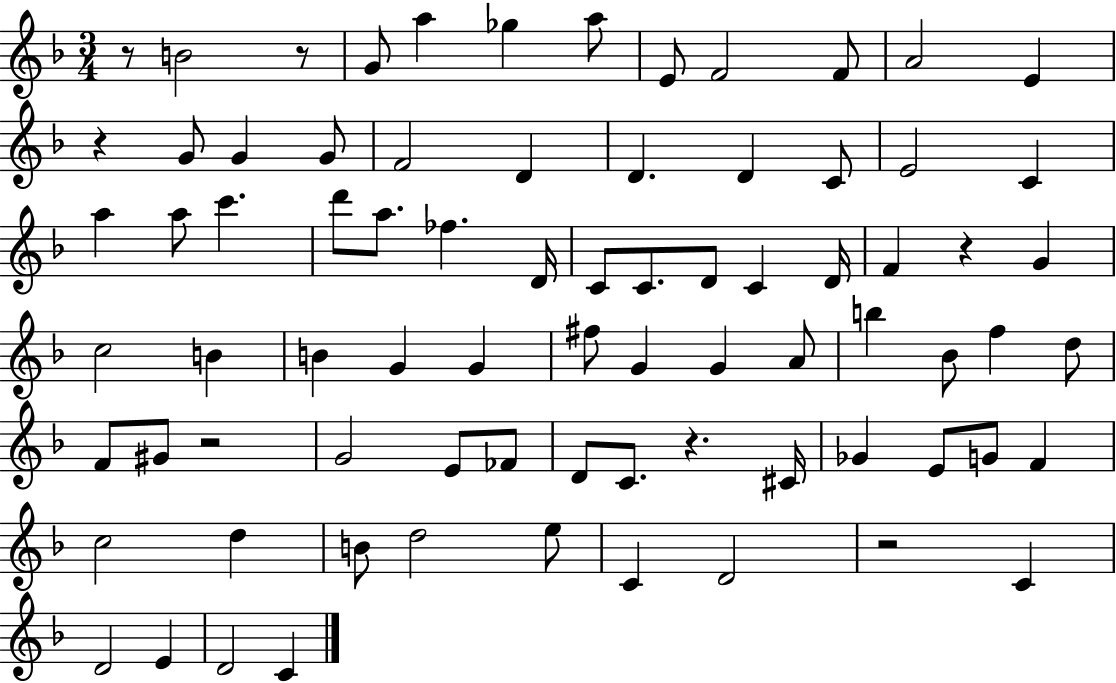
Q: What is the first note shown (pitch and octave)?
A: B4